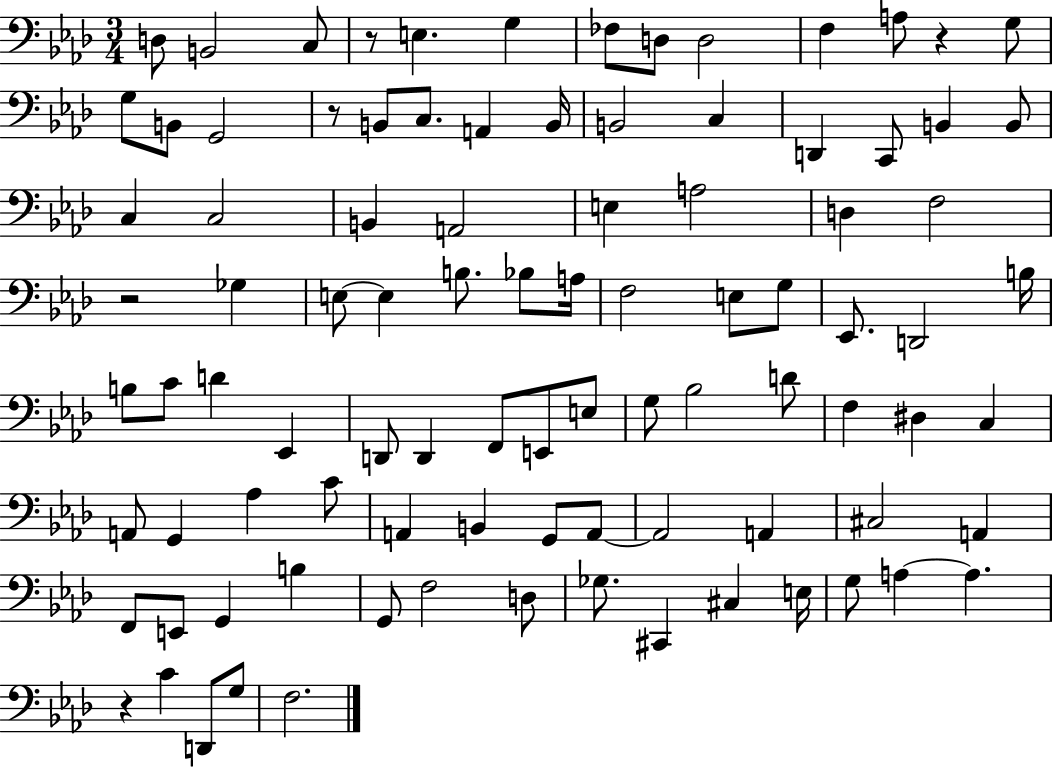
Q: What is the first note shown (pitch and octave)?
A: D3